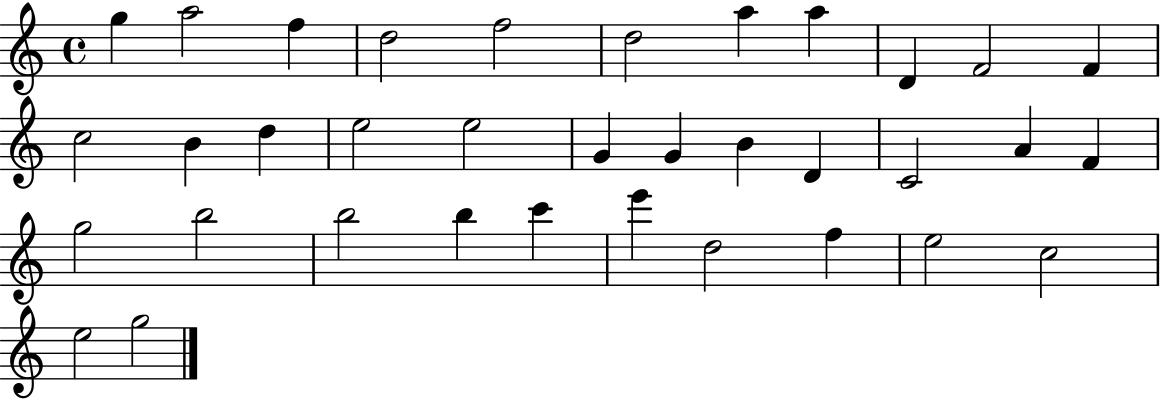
G5/q A5/h F5/q D5/h F5/h D5/h A5/q A5/q D4/q F4/h F4/q C5/h B4/q D5/q E5/h E5/h G4/q G4/q B4/q D4/q C4/h A4/q F4/q G5/h B5/h B5/h B5/q C6/q E6/q D5/h F5/q E5/h C5/h E5/h G5/h